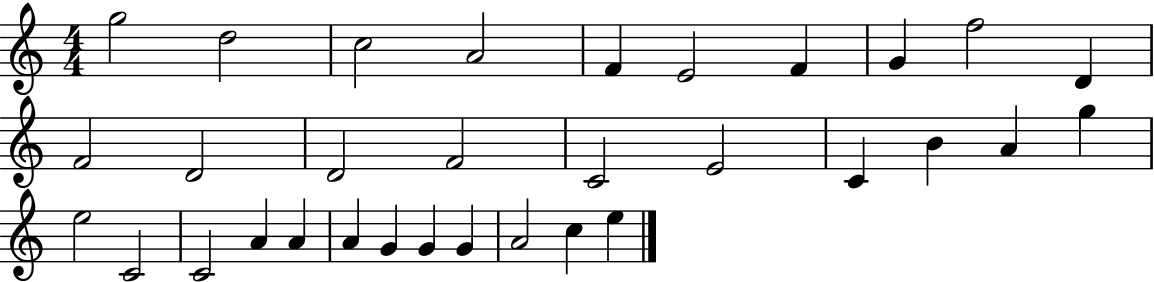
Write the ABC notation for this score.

X:1
T:
M:4/4
L:1/8
K:C
g4 d4 | c4 A4 | F2 E4 F2 | G2 f4 D2 |
F4 D4 | D4 F4 | C4 E4 | C2 B2 A2 g2 |
e4 C4 | C4 A2 A2 | A2 G2 G2 G2 | A4 c2 e2 |]